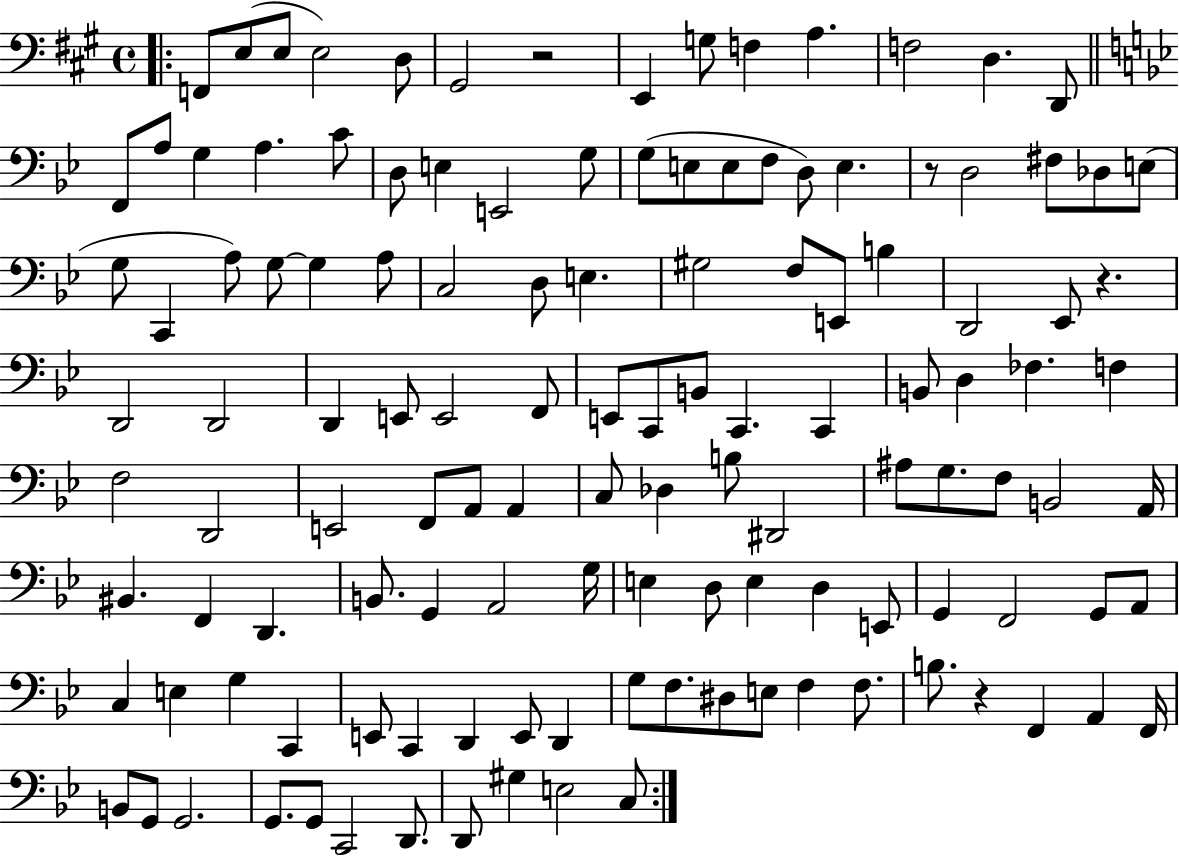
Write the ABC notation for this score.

X:1
T:
M:C
L:1/8
K:A clef=bass
|: =F,, (E, E, E,4) D, | G,,4 z4 | E,,2 =G, =F,2 A,3 | =F,4 D,3 D,, ||
K:Bb clef=bass
F,, A, G,2 A,3 C | D, =E,2 =E,,4 G, | (G, =E, =E, F, D,) =E,3 | z D,4 ^F, _D, (=E, |
G, C,,2 A,) G,- G,2 A, | C,4 D, =E,3 | ^G,4 F, =E,, =B,2 | D,,4 E,, z3 |
D,,4 D,,4 | D,,2 =E,, =E,,4 F,, | =E,, C,, =B,, C,,3 C,,2 | =B,, D,2 _F,3 =F,2 |
F,4 D,,4 | =E,,4 F,, A,, A,,2 | C, _D,2 =B, ^D,,4 | ^A, G,3/2 F, =B,,4 =A,,/2 |
^B,,3 F,,2 D,,3 | =B,,3/2 G,,2 A,,4 G,/2 | =E,2 D, =E,2 D,2 =E,, | G,,2 F,,4 G,, A,, |
C,2 =E,2 G,2 C,,2 | =E,, C,,2 D,,2 =E,, D,,2 | G, F,3/2 ^D, =E, F,2 F,3/2 | =B,3/2 z2 F,,2 A,,2 F,,/2 |
=B,, G,, G,,6 | G,,3/2 G,, C,,4 D,,3/2 | D,, ^G,2 =E,4 C, :|